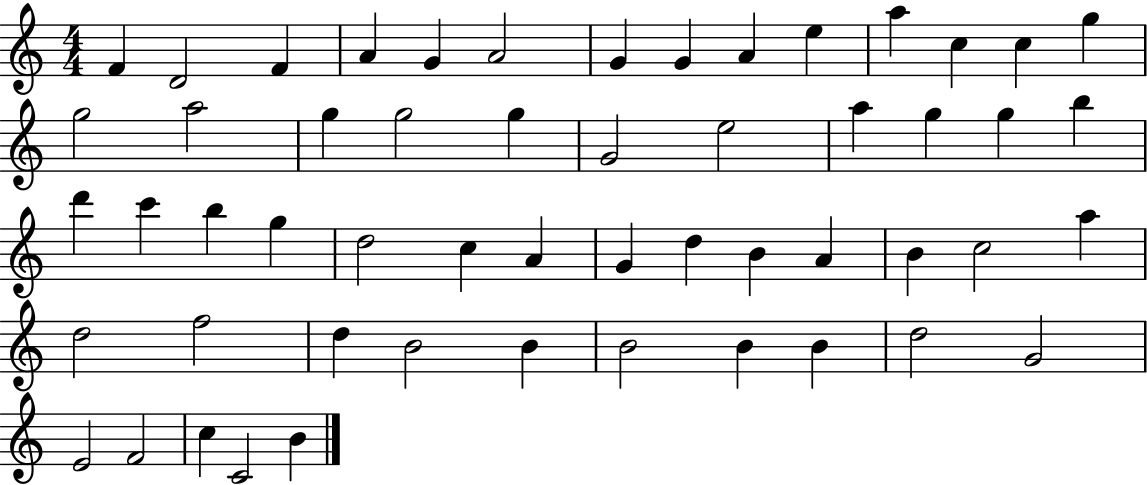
{
  \clef treble
  \numericTimeSignature
  \time 4/4
  \key c \major
  f'4 d'2 f'4 | a'4 g'4 a'2 | g'4 g'4 a'4 e''4 | a''4 c''4 c''4 g''4 | \break g''2 a''2 | g''4 g''2 g''4 | g'2 e''2 | a''4 g''4 g''4 b''4 | \break d'''4 c'''4 b''4 g''4 | d''2 c''4 a'4 | g'4 d''4 b'4 a'4 | b'4 c''2 a''4 | \break d''2 f''2 | d''4 b'2 b'4 | b'2 b'4 b'4 | d''2 g'2 | \break e'2 f'2 | c''4 c'2 b'4 | \bar "|."
}